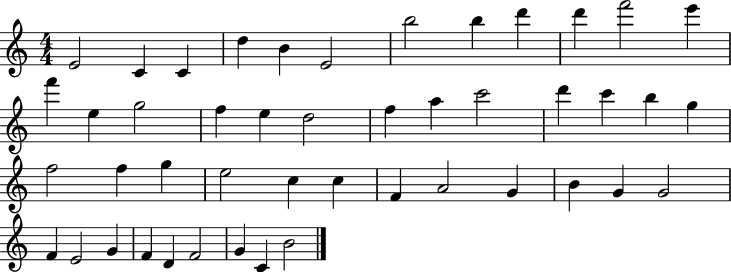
E4/h C4/q C4/q D5/q B4/q E4/h B5/h B5/q D6/q D6/q F6/h E6/q F6/q E5/q G5/h F5/q E5/q D5/h F5/q A5/q C6/h D6/q C6/q B5/q G5/q F5/h F5/q G5/q E5/h C5/q C5/q F4/q A4/h G4/q B4/q G4/q G4/h F4/q E4/h G4/q F4/q D4/q F4/h G4/q C4/q B4/h